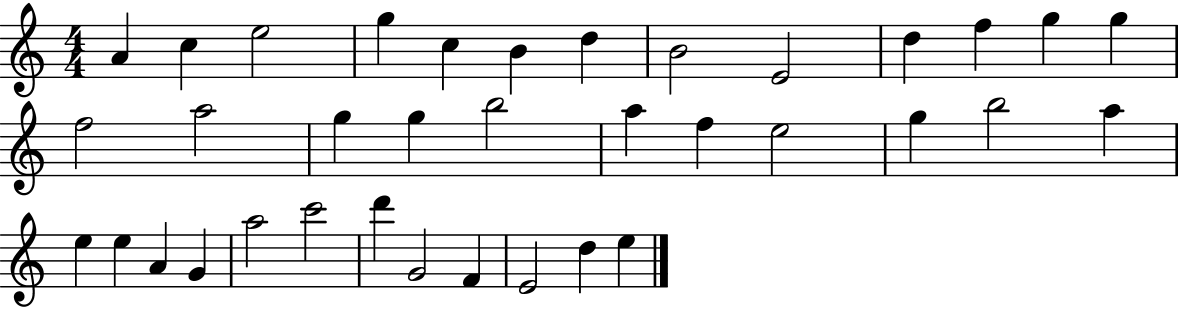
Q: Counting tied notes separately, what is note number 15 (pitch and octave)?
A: A5